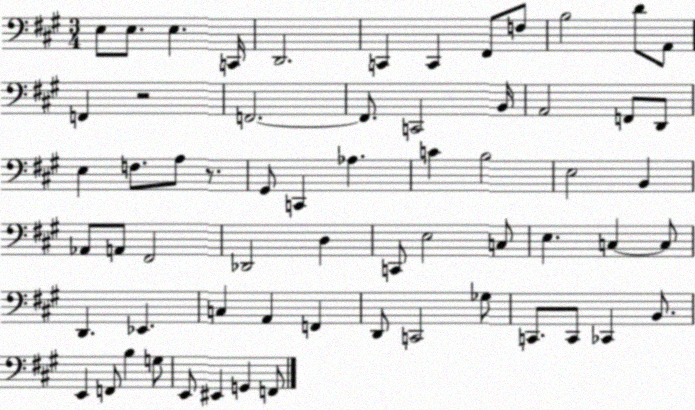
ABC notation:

X:1
T:
M:3/4
L:1/8
K:A clef=bass
E, E,3/2 E,3 =C,,/2 | D,,6 | =C,,2 =C,,2 F,, =F, | B,4 D A,, |
=F,,2 z4 | =F,,6- | =F,,3/2 =C,,4 B,,/2 | A,,4 =F,, D,, |
E,2 =F,3/2 A, z3/2 | G,, =C,,2 _A,3 | =C2 B,4 | E,4 B,,2 |
_A,, =A,, F,,4 | _D,,4 =D,2 | =C,, E,4 =C, | E,3 =C,2- =C, |
D,,3 _E,,3 | =C,2 A,,2 =F,,2 | D,, =C,,4 _G, | =C,,3/2 =C,, _C,,2 B,,3/2 |
E,,2 =F,, B,2 =G, | E,, ^E,,2 =G,,2 =F,, |]